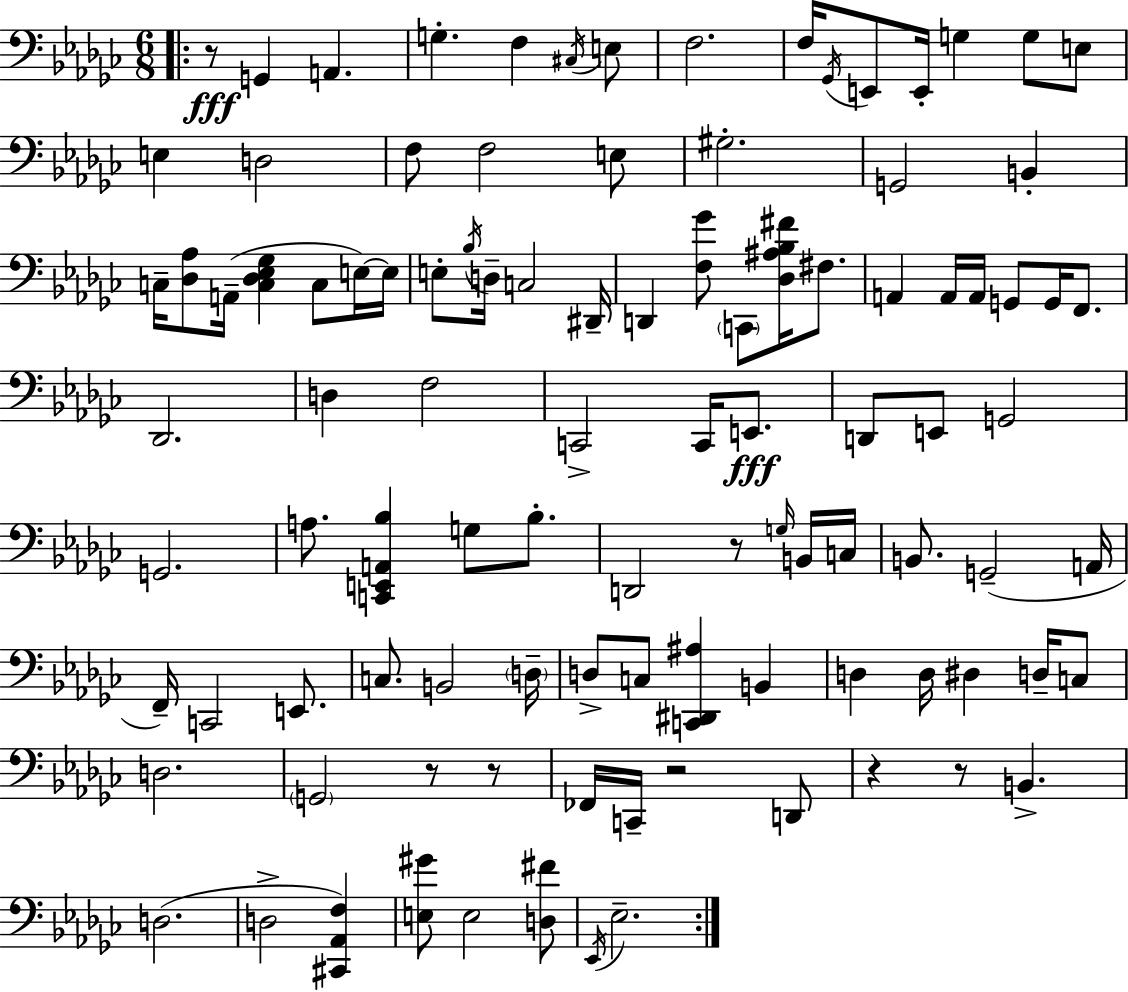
X:1
T:
M:6/8
L:1/8
K:Ebm clef=bass
|: !fff!z =G,,2 =A,,3 | .=G,3 F,2 {/^C,/2} =E, | F,6 | F,/2 {/G,,/2} =E,, .=E,,/2 =G,2 =G, =E, |
=E,2 =D,4 | F, F,4 =E, | .^G,6 | =G,,4 .=B,,2 |
!tenuto!=C,/2 [D,A,] (!tenuto!=A,,/2 [=C,D,E,G,]2 =C, =E,/2-) =E,/2 | .=E, {/B,/2} !tenuto!=D,/2 =C,4 !tenuto!^D,,/2 | =D,,2 [F,G] =C,, [_D,^A,B,^F]/2 ^F,3/2 | =A,,2 =A,,/2 =A,,/2 =G,, =G,,/2 F,,3/2 |
D,,6 | =D,2 F,4 | !accent!=C,,4 =C,,/2 !fff!=E,,3/2 | =D,, =E,, =G,,4 |
=G,,6 | =A,3/2 [=C,,=E,,=A,,B,]2 =G, .B,3/2 | =D,,4 z {=G,/2} =B,,/2 =C,/2 | =B,,3/2 (!tenuto!=G,,4 =A,,/2 |
!tenuto!F,,/2) =C,,4 =E,,3/2 | =C,3/2 =B,,4 !tenuto!=D,/2 | !accent!=D, =C, [=C,,^D,,^A,]2 =B,,2 | =D,2 =D,/2 ^D,2 !tenuto!=D,/2 =C, |
=D,6 | =G,,4 z z | _F,,/2 !tenuto!=C,,/2 z4 =D,, | z2 z !accent!=B,,3 |
(=D,6 | !accent!=D,4 [^C,,A,,F,]2) | [=E,^G] =E,4 [=D,^F] | {/E,,/2} !tenuto!E,6 :|